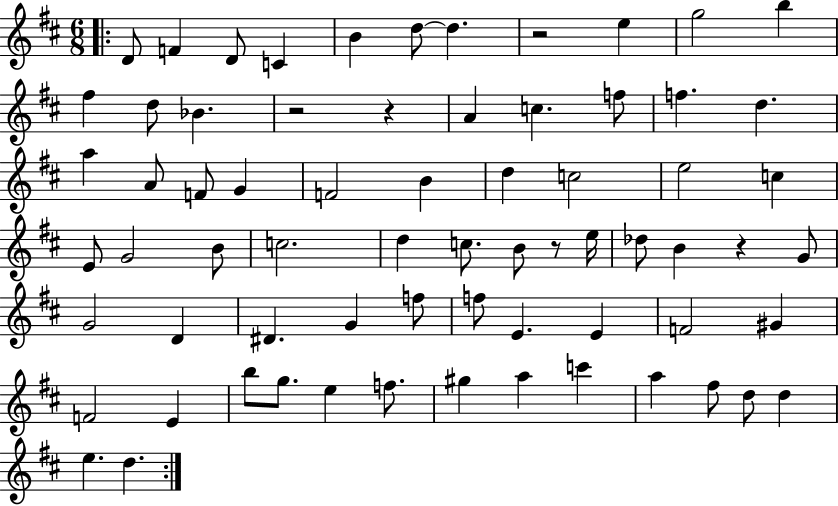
{
  \clef treble
  \numericTimeSignature
  \time 6/8
  \key d \major
  \repeat volta 2 { \bar ".|:" d'8 f'4 d'8 c'4 | b'4 d''8~ d''4. | r2 e''4 | g''2 b''4 | \break fis''4 d''8 bes'4. | r2 r4 | a'4 c''4. f''8 | f''4. d''4. | \break a''4 a'8 f'8 g'4 | f'2 b'4 | d''4 c''2 | e''2 c''4 | \break e'8 g'2 b'8 | c''2. | d''4 c''8. b'8 r8 e''16 | des''8 b'4 r4 g'8 | \break g'2 d'4 | dis'4. g'4 f''8 | f''8 e'4. e'4 | f'2 gis'4 | \break f'2 e'4 | b''8 g''8. e''4 f''8. | gis''4 a''4 c'''4 | a''4 fis''8 d''8 d''4 | \break e''4. d''4. | }
}